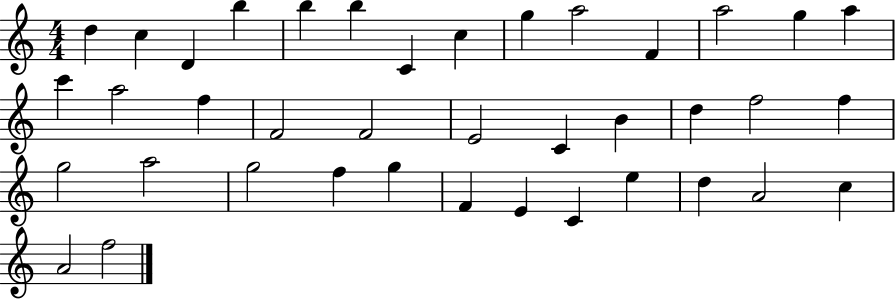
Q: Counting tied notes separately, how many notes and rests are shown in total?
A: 39